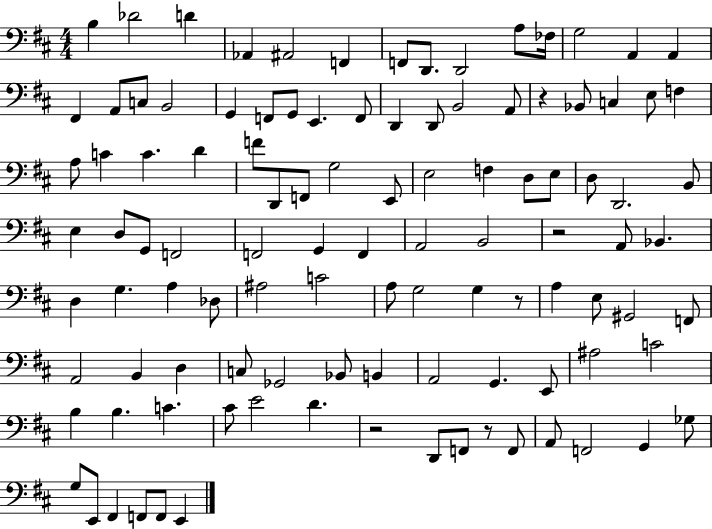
B3/q Db4/h D4/q Ab2/q A#2/h F2/q F2/e D2/e. D2/h A3/e Fb3/s G3/h A2/q A2/q F#2/q A2/e C3/e B2/h G2/q F2/e G2/e E2/q. F2/e D2/q D2/e B2/h A2/e R/q Bb2/e C3/q E3/e F3/q A3/e C4/q C4/q. D4/q F4/e D2/e F2/e G3/h E2/e E3/h F3/q D3/e E3/e D3/e D2/h. B2/e E3/q D3/e G2/e F2/h F2/h G2/q F2/q A2/h B2/h R/h A2/e Bb2/q. D3/q G3/q. A3/q Db3/e A#3/h C4/h A3/e G3/h G3/q R/e A3/q E3/e G#2/h F2/e A2/h B2/q D3/q C3/e Gb2/h Bb2/e B2/q A2/h G2/q. E2/e A#3/h C4/h B3/q B3/q. C4/q. C#4/e E4/h D4/q. R/h D2/e F2/e R/e F2/e A2/e F2/h G2/q Gb3/e G3/e E2/e F#2/q F2/e F2/e E2/q